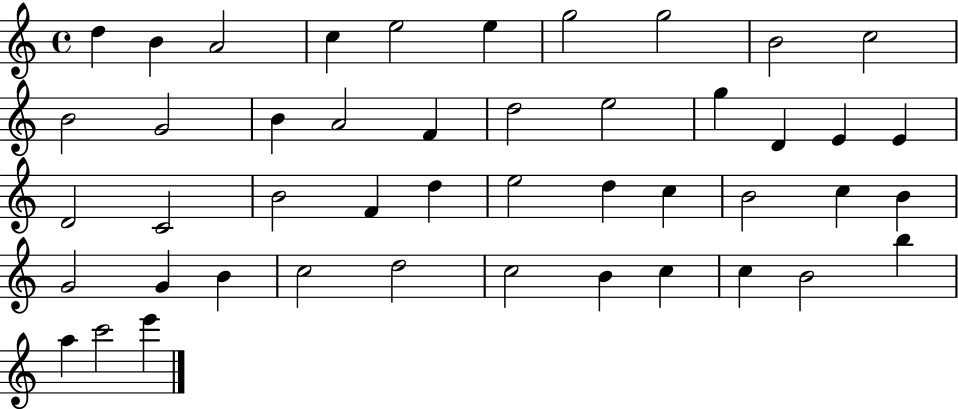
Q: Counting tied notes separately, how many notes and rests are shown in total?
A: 46